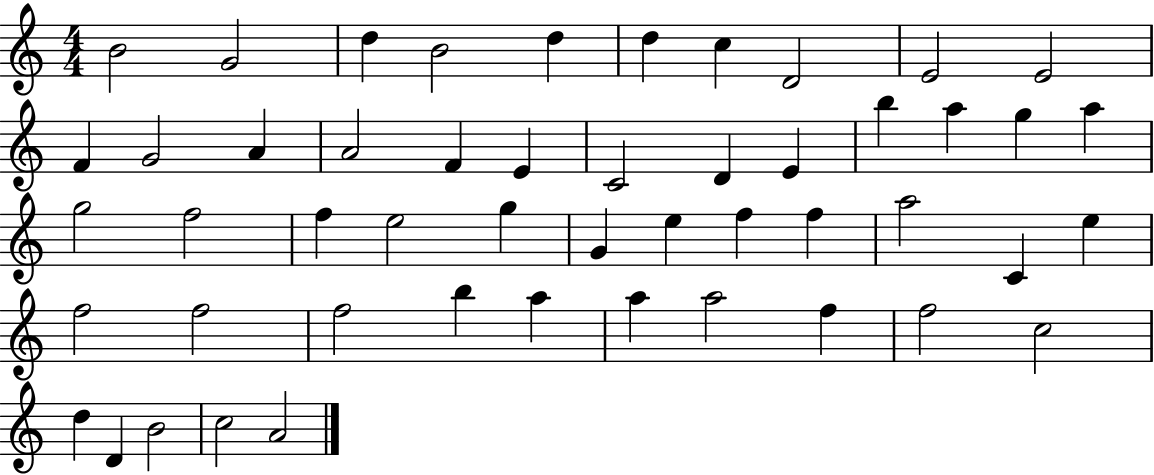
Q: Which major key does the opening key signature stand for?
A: C major